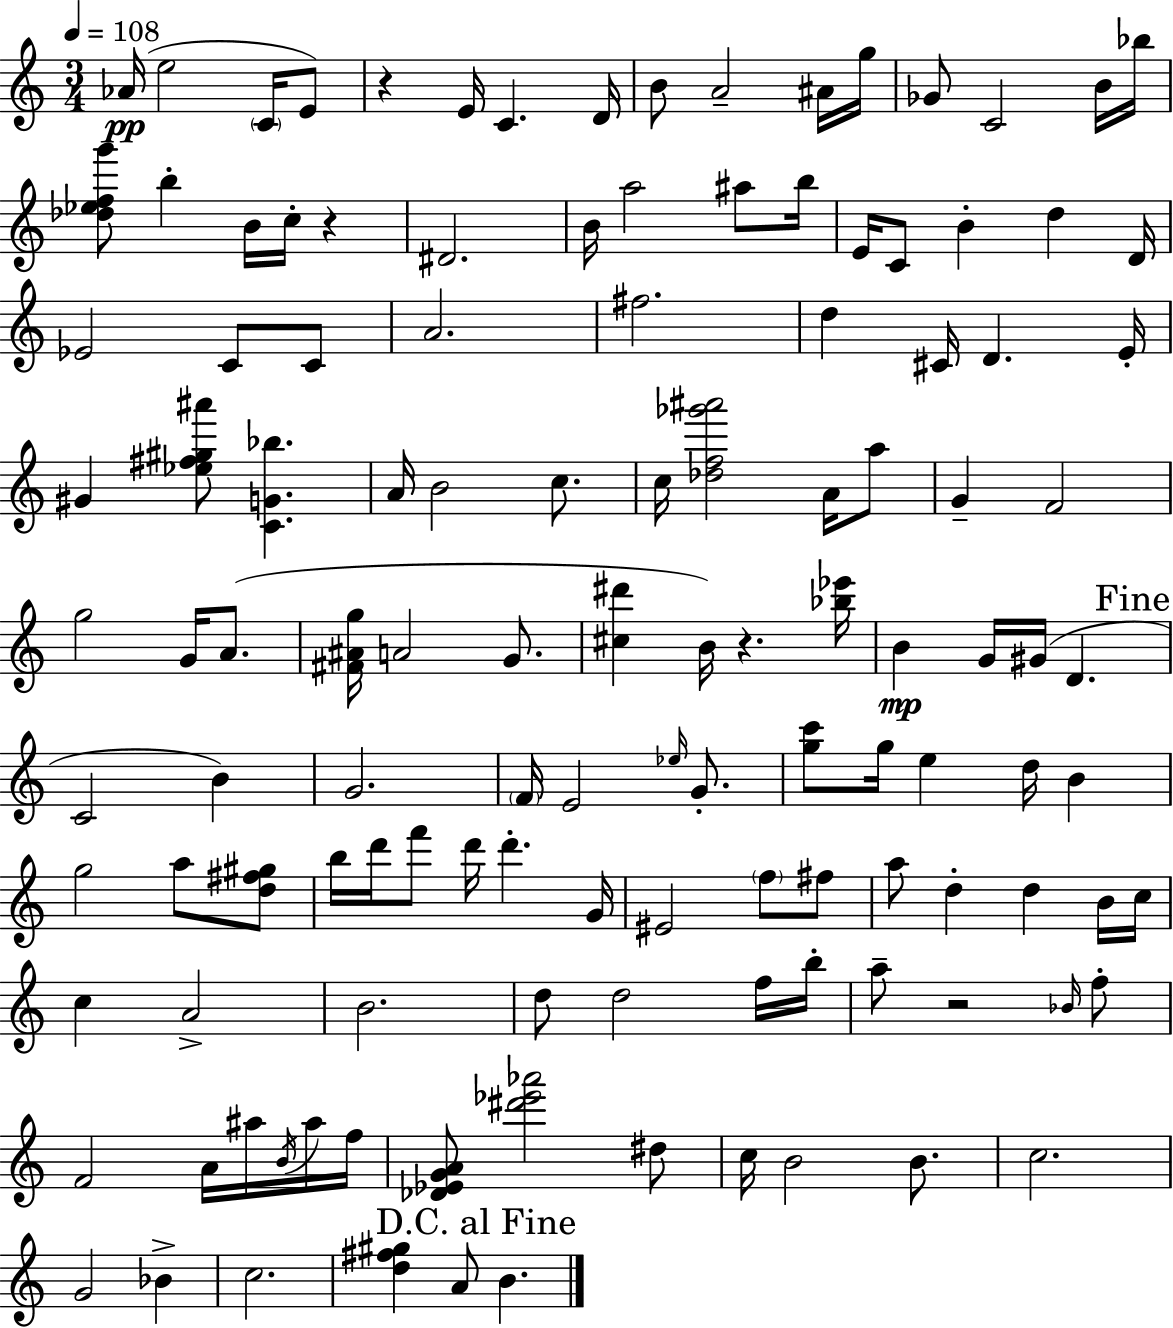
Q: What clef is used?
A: treble